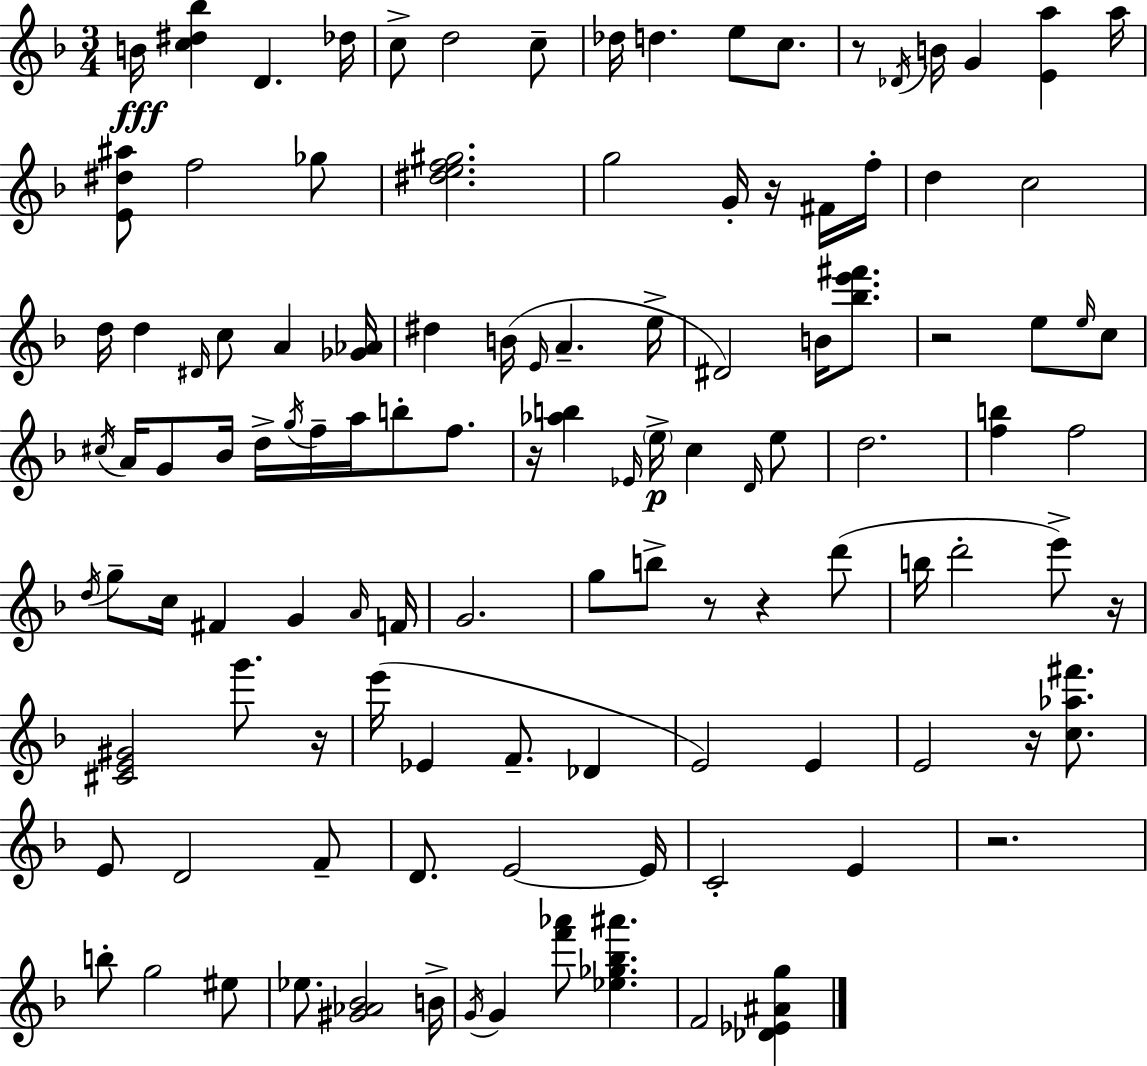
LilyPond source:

{
  \clef treble
  \numericTimeSignature
  \time 3/4
  \key d \minor
  b'16\fff <c'' dis'' bes''>4 d'4. des''16 | c''8-> d''2 c''8-- | des''16 d''4. e''8 c''8. | r8 \acciaccatura { des'16 } b'16 g'4 <e' a''>4 a''16 | \break <e' dis'' ais''>8 f''2 ges''8 | <dis'' e'' f'' gis''>2. | g''2 g'16-. r16 fis'16 f''16-. | d''4 c''2 | \break d''16 d''4 \grace { dis'16 } c''8 a'4 <ges' aes'>16 | dis''4 b'16( \grace { e'16 } a'4.-- e''16-> | dis'2) b'16 <bes'' e''' fis'''>8. | r2 e''8 \grace { e''16 } c''8 | \break \acciaccatura { cis''16 } a'16 g'8 bes'16 d''16-> \acciaccatura { g''16 } f''16-- a''16 b''8-. f''8. | r16 <aes'' b''>4 \grace { ees'16 }\p \parenthesize e''16-> c''4 \grace { d'16 } e''8 | d''2. | <f'' b''>4 f''2 | \break \acciaccatura { d''16 } g''8-- c''16 fis'4 g'4 \grace { a'16 } f'16 | g'2. | g''8 b''8-> r8 r4 d'''8( | b''16 d'''2-. e'''8->) r16 | \break <cis' e' gis'>2 g'''8. r16 | e'''16( ees'4 f'8.-- des'4 | e'2) e'4 | e'2 r16 <c'' aes'' fis'''>8. | \break e'8 d'2 f'8-- | d'8. e'2~ e'16 | c'2-. e'4 | r2. | \break b''8-. g''2 eis''8 | ees''8. <gis' aes' bes'>2 b'16-> | \acciaccatura { g'16 } g'4 <f''' aes'''>8 <ees'' ges'' bes'' ais'''>4. | f'2 <des' ees' ais' g''>4 | \break \bar "|."
}